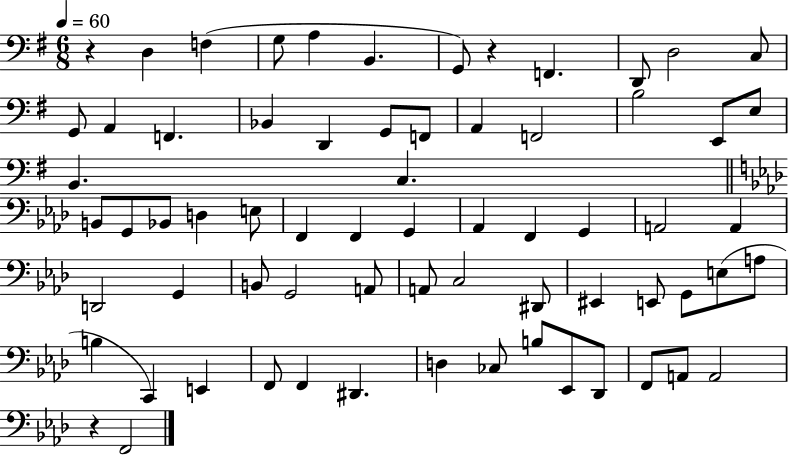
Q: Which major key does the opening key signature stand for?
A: G major